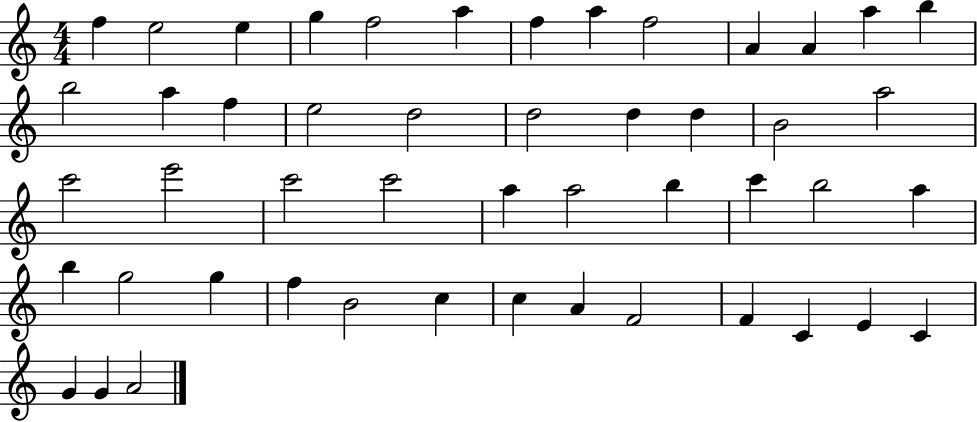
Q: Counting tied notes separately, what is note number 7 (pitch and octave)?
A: F5